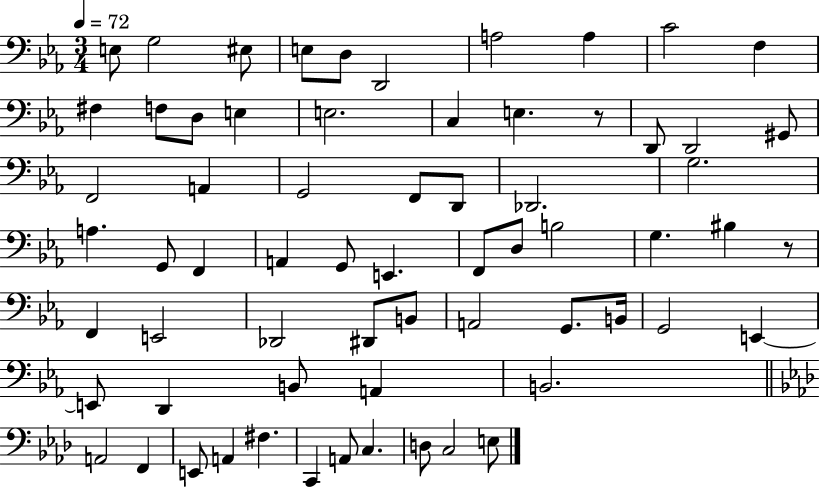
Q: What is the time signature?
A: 3/4